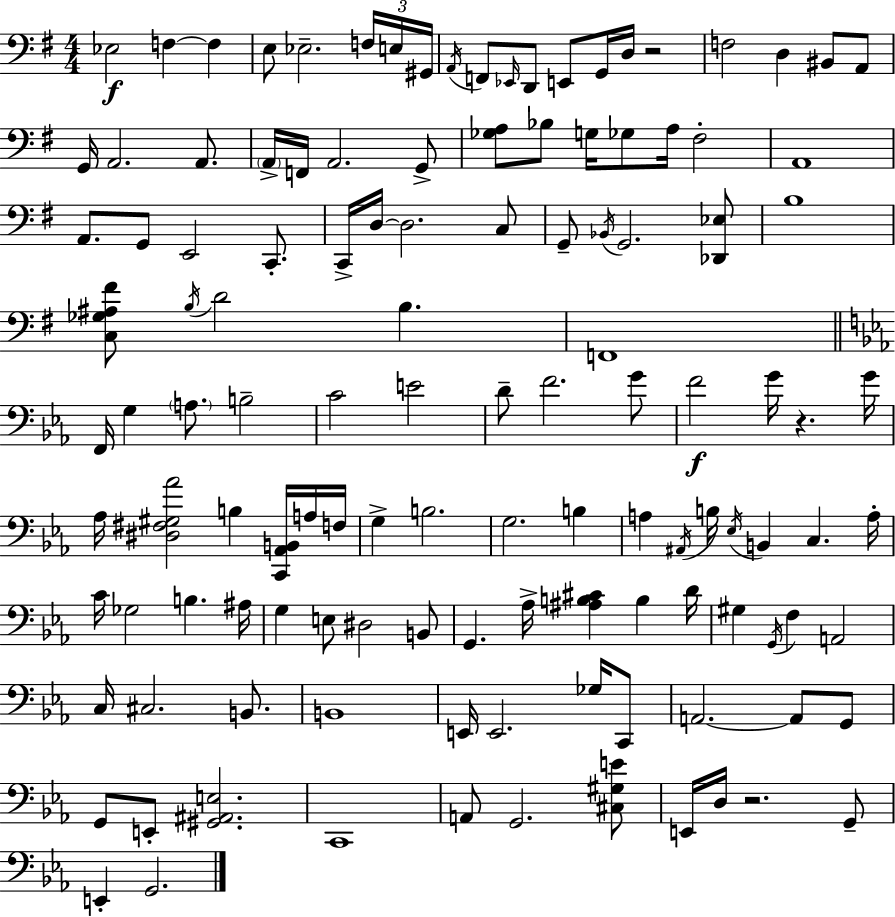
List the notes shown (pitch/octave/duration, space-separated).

Eb3/h F3/q F3/q E3/e Eb3/h. 3(F3/s E3/s G#2/s) {A2/s} F2/e {Eb2/s} D2/e E2/e G2/s D3/s R/h F3/h D3/q B#2/e A2/e G2/s A2/h. A2/e. A2/s F2/s A2/h. G2/e [Gb3,A3]/e Bb3/e G3/s Gb3/e A3/s F#3/h A2/w A2/e. G2/e E2/h C2/e. C2/s D3/s D3/h. C3/e G2/e {Bb2/s} G2/h. [Db2,Eb3]/e B3/w [C3,Gb3,A#3,F#4]/e {B3/s} D4/h B3/q. F2/w F2/s G3/q A3/e. B3/h C4/h E4/h D4/e F4/h. G4/e F4/h G4/s R/q. G4/s Ab3/s [D#3,F#3,G#3,Ab4]/h B3/q [C2,Ab2,B2]/s A3/s F3/s G3/q B3/h. G3/h. B3/q A3/q {A#2/s} B3/s {Eb3/s} B2/q C3/q. A3/s C4/s Gb3/h B3/q. A#3/s G3/q E3/e D#3/h B2/e G2/q. Ab3/s [A#3,B3,C#4]/q B3/q D4/s G#3/q {G2/s} F3/q A2/h C3/s C#3/h. B2/e. B2/w E2/s E2/h. Gb3/s C2/e A2/h. A2/e G2/e G2/e E2/e [G#2,A#2,E3]/h. C2/w A2/e G2/h. [C#3,G#3,E4]/e E2/s D3/s R/h. G2/e E2/q G2/h.